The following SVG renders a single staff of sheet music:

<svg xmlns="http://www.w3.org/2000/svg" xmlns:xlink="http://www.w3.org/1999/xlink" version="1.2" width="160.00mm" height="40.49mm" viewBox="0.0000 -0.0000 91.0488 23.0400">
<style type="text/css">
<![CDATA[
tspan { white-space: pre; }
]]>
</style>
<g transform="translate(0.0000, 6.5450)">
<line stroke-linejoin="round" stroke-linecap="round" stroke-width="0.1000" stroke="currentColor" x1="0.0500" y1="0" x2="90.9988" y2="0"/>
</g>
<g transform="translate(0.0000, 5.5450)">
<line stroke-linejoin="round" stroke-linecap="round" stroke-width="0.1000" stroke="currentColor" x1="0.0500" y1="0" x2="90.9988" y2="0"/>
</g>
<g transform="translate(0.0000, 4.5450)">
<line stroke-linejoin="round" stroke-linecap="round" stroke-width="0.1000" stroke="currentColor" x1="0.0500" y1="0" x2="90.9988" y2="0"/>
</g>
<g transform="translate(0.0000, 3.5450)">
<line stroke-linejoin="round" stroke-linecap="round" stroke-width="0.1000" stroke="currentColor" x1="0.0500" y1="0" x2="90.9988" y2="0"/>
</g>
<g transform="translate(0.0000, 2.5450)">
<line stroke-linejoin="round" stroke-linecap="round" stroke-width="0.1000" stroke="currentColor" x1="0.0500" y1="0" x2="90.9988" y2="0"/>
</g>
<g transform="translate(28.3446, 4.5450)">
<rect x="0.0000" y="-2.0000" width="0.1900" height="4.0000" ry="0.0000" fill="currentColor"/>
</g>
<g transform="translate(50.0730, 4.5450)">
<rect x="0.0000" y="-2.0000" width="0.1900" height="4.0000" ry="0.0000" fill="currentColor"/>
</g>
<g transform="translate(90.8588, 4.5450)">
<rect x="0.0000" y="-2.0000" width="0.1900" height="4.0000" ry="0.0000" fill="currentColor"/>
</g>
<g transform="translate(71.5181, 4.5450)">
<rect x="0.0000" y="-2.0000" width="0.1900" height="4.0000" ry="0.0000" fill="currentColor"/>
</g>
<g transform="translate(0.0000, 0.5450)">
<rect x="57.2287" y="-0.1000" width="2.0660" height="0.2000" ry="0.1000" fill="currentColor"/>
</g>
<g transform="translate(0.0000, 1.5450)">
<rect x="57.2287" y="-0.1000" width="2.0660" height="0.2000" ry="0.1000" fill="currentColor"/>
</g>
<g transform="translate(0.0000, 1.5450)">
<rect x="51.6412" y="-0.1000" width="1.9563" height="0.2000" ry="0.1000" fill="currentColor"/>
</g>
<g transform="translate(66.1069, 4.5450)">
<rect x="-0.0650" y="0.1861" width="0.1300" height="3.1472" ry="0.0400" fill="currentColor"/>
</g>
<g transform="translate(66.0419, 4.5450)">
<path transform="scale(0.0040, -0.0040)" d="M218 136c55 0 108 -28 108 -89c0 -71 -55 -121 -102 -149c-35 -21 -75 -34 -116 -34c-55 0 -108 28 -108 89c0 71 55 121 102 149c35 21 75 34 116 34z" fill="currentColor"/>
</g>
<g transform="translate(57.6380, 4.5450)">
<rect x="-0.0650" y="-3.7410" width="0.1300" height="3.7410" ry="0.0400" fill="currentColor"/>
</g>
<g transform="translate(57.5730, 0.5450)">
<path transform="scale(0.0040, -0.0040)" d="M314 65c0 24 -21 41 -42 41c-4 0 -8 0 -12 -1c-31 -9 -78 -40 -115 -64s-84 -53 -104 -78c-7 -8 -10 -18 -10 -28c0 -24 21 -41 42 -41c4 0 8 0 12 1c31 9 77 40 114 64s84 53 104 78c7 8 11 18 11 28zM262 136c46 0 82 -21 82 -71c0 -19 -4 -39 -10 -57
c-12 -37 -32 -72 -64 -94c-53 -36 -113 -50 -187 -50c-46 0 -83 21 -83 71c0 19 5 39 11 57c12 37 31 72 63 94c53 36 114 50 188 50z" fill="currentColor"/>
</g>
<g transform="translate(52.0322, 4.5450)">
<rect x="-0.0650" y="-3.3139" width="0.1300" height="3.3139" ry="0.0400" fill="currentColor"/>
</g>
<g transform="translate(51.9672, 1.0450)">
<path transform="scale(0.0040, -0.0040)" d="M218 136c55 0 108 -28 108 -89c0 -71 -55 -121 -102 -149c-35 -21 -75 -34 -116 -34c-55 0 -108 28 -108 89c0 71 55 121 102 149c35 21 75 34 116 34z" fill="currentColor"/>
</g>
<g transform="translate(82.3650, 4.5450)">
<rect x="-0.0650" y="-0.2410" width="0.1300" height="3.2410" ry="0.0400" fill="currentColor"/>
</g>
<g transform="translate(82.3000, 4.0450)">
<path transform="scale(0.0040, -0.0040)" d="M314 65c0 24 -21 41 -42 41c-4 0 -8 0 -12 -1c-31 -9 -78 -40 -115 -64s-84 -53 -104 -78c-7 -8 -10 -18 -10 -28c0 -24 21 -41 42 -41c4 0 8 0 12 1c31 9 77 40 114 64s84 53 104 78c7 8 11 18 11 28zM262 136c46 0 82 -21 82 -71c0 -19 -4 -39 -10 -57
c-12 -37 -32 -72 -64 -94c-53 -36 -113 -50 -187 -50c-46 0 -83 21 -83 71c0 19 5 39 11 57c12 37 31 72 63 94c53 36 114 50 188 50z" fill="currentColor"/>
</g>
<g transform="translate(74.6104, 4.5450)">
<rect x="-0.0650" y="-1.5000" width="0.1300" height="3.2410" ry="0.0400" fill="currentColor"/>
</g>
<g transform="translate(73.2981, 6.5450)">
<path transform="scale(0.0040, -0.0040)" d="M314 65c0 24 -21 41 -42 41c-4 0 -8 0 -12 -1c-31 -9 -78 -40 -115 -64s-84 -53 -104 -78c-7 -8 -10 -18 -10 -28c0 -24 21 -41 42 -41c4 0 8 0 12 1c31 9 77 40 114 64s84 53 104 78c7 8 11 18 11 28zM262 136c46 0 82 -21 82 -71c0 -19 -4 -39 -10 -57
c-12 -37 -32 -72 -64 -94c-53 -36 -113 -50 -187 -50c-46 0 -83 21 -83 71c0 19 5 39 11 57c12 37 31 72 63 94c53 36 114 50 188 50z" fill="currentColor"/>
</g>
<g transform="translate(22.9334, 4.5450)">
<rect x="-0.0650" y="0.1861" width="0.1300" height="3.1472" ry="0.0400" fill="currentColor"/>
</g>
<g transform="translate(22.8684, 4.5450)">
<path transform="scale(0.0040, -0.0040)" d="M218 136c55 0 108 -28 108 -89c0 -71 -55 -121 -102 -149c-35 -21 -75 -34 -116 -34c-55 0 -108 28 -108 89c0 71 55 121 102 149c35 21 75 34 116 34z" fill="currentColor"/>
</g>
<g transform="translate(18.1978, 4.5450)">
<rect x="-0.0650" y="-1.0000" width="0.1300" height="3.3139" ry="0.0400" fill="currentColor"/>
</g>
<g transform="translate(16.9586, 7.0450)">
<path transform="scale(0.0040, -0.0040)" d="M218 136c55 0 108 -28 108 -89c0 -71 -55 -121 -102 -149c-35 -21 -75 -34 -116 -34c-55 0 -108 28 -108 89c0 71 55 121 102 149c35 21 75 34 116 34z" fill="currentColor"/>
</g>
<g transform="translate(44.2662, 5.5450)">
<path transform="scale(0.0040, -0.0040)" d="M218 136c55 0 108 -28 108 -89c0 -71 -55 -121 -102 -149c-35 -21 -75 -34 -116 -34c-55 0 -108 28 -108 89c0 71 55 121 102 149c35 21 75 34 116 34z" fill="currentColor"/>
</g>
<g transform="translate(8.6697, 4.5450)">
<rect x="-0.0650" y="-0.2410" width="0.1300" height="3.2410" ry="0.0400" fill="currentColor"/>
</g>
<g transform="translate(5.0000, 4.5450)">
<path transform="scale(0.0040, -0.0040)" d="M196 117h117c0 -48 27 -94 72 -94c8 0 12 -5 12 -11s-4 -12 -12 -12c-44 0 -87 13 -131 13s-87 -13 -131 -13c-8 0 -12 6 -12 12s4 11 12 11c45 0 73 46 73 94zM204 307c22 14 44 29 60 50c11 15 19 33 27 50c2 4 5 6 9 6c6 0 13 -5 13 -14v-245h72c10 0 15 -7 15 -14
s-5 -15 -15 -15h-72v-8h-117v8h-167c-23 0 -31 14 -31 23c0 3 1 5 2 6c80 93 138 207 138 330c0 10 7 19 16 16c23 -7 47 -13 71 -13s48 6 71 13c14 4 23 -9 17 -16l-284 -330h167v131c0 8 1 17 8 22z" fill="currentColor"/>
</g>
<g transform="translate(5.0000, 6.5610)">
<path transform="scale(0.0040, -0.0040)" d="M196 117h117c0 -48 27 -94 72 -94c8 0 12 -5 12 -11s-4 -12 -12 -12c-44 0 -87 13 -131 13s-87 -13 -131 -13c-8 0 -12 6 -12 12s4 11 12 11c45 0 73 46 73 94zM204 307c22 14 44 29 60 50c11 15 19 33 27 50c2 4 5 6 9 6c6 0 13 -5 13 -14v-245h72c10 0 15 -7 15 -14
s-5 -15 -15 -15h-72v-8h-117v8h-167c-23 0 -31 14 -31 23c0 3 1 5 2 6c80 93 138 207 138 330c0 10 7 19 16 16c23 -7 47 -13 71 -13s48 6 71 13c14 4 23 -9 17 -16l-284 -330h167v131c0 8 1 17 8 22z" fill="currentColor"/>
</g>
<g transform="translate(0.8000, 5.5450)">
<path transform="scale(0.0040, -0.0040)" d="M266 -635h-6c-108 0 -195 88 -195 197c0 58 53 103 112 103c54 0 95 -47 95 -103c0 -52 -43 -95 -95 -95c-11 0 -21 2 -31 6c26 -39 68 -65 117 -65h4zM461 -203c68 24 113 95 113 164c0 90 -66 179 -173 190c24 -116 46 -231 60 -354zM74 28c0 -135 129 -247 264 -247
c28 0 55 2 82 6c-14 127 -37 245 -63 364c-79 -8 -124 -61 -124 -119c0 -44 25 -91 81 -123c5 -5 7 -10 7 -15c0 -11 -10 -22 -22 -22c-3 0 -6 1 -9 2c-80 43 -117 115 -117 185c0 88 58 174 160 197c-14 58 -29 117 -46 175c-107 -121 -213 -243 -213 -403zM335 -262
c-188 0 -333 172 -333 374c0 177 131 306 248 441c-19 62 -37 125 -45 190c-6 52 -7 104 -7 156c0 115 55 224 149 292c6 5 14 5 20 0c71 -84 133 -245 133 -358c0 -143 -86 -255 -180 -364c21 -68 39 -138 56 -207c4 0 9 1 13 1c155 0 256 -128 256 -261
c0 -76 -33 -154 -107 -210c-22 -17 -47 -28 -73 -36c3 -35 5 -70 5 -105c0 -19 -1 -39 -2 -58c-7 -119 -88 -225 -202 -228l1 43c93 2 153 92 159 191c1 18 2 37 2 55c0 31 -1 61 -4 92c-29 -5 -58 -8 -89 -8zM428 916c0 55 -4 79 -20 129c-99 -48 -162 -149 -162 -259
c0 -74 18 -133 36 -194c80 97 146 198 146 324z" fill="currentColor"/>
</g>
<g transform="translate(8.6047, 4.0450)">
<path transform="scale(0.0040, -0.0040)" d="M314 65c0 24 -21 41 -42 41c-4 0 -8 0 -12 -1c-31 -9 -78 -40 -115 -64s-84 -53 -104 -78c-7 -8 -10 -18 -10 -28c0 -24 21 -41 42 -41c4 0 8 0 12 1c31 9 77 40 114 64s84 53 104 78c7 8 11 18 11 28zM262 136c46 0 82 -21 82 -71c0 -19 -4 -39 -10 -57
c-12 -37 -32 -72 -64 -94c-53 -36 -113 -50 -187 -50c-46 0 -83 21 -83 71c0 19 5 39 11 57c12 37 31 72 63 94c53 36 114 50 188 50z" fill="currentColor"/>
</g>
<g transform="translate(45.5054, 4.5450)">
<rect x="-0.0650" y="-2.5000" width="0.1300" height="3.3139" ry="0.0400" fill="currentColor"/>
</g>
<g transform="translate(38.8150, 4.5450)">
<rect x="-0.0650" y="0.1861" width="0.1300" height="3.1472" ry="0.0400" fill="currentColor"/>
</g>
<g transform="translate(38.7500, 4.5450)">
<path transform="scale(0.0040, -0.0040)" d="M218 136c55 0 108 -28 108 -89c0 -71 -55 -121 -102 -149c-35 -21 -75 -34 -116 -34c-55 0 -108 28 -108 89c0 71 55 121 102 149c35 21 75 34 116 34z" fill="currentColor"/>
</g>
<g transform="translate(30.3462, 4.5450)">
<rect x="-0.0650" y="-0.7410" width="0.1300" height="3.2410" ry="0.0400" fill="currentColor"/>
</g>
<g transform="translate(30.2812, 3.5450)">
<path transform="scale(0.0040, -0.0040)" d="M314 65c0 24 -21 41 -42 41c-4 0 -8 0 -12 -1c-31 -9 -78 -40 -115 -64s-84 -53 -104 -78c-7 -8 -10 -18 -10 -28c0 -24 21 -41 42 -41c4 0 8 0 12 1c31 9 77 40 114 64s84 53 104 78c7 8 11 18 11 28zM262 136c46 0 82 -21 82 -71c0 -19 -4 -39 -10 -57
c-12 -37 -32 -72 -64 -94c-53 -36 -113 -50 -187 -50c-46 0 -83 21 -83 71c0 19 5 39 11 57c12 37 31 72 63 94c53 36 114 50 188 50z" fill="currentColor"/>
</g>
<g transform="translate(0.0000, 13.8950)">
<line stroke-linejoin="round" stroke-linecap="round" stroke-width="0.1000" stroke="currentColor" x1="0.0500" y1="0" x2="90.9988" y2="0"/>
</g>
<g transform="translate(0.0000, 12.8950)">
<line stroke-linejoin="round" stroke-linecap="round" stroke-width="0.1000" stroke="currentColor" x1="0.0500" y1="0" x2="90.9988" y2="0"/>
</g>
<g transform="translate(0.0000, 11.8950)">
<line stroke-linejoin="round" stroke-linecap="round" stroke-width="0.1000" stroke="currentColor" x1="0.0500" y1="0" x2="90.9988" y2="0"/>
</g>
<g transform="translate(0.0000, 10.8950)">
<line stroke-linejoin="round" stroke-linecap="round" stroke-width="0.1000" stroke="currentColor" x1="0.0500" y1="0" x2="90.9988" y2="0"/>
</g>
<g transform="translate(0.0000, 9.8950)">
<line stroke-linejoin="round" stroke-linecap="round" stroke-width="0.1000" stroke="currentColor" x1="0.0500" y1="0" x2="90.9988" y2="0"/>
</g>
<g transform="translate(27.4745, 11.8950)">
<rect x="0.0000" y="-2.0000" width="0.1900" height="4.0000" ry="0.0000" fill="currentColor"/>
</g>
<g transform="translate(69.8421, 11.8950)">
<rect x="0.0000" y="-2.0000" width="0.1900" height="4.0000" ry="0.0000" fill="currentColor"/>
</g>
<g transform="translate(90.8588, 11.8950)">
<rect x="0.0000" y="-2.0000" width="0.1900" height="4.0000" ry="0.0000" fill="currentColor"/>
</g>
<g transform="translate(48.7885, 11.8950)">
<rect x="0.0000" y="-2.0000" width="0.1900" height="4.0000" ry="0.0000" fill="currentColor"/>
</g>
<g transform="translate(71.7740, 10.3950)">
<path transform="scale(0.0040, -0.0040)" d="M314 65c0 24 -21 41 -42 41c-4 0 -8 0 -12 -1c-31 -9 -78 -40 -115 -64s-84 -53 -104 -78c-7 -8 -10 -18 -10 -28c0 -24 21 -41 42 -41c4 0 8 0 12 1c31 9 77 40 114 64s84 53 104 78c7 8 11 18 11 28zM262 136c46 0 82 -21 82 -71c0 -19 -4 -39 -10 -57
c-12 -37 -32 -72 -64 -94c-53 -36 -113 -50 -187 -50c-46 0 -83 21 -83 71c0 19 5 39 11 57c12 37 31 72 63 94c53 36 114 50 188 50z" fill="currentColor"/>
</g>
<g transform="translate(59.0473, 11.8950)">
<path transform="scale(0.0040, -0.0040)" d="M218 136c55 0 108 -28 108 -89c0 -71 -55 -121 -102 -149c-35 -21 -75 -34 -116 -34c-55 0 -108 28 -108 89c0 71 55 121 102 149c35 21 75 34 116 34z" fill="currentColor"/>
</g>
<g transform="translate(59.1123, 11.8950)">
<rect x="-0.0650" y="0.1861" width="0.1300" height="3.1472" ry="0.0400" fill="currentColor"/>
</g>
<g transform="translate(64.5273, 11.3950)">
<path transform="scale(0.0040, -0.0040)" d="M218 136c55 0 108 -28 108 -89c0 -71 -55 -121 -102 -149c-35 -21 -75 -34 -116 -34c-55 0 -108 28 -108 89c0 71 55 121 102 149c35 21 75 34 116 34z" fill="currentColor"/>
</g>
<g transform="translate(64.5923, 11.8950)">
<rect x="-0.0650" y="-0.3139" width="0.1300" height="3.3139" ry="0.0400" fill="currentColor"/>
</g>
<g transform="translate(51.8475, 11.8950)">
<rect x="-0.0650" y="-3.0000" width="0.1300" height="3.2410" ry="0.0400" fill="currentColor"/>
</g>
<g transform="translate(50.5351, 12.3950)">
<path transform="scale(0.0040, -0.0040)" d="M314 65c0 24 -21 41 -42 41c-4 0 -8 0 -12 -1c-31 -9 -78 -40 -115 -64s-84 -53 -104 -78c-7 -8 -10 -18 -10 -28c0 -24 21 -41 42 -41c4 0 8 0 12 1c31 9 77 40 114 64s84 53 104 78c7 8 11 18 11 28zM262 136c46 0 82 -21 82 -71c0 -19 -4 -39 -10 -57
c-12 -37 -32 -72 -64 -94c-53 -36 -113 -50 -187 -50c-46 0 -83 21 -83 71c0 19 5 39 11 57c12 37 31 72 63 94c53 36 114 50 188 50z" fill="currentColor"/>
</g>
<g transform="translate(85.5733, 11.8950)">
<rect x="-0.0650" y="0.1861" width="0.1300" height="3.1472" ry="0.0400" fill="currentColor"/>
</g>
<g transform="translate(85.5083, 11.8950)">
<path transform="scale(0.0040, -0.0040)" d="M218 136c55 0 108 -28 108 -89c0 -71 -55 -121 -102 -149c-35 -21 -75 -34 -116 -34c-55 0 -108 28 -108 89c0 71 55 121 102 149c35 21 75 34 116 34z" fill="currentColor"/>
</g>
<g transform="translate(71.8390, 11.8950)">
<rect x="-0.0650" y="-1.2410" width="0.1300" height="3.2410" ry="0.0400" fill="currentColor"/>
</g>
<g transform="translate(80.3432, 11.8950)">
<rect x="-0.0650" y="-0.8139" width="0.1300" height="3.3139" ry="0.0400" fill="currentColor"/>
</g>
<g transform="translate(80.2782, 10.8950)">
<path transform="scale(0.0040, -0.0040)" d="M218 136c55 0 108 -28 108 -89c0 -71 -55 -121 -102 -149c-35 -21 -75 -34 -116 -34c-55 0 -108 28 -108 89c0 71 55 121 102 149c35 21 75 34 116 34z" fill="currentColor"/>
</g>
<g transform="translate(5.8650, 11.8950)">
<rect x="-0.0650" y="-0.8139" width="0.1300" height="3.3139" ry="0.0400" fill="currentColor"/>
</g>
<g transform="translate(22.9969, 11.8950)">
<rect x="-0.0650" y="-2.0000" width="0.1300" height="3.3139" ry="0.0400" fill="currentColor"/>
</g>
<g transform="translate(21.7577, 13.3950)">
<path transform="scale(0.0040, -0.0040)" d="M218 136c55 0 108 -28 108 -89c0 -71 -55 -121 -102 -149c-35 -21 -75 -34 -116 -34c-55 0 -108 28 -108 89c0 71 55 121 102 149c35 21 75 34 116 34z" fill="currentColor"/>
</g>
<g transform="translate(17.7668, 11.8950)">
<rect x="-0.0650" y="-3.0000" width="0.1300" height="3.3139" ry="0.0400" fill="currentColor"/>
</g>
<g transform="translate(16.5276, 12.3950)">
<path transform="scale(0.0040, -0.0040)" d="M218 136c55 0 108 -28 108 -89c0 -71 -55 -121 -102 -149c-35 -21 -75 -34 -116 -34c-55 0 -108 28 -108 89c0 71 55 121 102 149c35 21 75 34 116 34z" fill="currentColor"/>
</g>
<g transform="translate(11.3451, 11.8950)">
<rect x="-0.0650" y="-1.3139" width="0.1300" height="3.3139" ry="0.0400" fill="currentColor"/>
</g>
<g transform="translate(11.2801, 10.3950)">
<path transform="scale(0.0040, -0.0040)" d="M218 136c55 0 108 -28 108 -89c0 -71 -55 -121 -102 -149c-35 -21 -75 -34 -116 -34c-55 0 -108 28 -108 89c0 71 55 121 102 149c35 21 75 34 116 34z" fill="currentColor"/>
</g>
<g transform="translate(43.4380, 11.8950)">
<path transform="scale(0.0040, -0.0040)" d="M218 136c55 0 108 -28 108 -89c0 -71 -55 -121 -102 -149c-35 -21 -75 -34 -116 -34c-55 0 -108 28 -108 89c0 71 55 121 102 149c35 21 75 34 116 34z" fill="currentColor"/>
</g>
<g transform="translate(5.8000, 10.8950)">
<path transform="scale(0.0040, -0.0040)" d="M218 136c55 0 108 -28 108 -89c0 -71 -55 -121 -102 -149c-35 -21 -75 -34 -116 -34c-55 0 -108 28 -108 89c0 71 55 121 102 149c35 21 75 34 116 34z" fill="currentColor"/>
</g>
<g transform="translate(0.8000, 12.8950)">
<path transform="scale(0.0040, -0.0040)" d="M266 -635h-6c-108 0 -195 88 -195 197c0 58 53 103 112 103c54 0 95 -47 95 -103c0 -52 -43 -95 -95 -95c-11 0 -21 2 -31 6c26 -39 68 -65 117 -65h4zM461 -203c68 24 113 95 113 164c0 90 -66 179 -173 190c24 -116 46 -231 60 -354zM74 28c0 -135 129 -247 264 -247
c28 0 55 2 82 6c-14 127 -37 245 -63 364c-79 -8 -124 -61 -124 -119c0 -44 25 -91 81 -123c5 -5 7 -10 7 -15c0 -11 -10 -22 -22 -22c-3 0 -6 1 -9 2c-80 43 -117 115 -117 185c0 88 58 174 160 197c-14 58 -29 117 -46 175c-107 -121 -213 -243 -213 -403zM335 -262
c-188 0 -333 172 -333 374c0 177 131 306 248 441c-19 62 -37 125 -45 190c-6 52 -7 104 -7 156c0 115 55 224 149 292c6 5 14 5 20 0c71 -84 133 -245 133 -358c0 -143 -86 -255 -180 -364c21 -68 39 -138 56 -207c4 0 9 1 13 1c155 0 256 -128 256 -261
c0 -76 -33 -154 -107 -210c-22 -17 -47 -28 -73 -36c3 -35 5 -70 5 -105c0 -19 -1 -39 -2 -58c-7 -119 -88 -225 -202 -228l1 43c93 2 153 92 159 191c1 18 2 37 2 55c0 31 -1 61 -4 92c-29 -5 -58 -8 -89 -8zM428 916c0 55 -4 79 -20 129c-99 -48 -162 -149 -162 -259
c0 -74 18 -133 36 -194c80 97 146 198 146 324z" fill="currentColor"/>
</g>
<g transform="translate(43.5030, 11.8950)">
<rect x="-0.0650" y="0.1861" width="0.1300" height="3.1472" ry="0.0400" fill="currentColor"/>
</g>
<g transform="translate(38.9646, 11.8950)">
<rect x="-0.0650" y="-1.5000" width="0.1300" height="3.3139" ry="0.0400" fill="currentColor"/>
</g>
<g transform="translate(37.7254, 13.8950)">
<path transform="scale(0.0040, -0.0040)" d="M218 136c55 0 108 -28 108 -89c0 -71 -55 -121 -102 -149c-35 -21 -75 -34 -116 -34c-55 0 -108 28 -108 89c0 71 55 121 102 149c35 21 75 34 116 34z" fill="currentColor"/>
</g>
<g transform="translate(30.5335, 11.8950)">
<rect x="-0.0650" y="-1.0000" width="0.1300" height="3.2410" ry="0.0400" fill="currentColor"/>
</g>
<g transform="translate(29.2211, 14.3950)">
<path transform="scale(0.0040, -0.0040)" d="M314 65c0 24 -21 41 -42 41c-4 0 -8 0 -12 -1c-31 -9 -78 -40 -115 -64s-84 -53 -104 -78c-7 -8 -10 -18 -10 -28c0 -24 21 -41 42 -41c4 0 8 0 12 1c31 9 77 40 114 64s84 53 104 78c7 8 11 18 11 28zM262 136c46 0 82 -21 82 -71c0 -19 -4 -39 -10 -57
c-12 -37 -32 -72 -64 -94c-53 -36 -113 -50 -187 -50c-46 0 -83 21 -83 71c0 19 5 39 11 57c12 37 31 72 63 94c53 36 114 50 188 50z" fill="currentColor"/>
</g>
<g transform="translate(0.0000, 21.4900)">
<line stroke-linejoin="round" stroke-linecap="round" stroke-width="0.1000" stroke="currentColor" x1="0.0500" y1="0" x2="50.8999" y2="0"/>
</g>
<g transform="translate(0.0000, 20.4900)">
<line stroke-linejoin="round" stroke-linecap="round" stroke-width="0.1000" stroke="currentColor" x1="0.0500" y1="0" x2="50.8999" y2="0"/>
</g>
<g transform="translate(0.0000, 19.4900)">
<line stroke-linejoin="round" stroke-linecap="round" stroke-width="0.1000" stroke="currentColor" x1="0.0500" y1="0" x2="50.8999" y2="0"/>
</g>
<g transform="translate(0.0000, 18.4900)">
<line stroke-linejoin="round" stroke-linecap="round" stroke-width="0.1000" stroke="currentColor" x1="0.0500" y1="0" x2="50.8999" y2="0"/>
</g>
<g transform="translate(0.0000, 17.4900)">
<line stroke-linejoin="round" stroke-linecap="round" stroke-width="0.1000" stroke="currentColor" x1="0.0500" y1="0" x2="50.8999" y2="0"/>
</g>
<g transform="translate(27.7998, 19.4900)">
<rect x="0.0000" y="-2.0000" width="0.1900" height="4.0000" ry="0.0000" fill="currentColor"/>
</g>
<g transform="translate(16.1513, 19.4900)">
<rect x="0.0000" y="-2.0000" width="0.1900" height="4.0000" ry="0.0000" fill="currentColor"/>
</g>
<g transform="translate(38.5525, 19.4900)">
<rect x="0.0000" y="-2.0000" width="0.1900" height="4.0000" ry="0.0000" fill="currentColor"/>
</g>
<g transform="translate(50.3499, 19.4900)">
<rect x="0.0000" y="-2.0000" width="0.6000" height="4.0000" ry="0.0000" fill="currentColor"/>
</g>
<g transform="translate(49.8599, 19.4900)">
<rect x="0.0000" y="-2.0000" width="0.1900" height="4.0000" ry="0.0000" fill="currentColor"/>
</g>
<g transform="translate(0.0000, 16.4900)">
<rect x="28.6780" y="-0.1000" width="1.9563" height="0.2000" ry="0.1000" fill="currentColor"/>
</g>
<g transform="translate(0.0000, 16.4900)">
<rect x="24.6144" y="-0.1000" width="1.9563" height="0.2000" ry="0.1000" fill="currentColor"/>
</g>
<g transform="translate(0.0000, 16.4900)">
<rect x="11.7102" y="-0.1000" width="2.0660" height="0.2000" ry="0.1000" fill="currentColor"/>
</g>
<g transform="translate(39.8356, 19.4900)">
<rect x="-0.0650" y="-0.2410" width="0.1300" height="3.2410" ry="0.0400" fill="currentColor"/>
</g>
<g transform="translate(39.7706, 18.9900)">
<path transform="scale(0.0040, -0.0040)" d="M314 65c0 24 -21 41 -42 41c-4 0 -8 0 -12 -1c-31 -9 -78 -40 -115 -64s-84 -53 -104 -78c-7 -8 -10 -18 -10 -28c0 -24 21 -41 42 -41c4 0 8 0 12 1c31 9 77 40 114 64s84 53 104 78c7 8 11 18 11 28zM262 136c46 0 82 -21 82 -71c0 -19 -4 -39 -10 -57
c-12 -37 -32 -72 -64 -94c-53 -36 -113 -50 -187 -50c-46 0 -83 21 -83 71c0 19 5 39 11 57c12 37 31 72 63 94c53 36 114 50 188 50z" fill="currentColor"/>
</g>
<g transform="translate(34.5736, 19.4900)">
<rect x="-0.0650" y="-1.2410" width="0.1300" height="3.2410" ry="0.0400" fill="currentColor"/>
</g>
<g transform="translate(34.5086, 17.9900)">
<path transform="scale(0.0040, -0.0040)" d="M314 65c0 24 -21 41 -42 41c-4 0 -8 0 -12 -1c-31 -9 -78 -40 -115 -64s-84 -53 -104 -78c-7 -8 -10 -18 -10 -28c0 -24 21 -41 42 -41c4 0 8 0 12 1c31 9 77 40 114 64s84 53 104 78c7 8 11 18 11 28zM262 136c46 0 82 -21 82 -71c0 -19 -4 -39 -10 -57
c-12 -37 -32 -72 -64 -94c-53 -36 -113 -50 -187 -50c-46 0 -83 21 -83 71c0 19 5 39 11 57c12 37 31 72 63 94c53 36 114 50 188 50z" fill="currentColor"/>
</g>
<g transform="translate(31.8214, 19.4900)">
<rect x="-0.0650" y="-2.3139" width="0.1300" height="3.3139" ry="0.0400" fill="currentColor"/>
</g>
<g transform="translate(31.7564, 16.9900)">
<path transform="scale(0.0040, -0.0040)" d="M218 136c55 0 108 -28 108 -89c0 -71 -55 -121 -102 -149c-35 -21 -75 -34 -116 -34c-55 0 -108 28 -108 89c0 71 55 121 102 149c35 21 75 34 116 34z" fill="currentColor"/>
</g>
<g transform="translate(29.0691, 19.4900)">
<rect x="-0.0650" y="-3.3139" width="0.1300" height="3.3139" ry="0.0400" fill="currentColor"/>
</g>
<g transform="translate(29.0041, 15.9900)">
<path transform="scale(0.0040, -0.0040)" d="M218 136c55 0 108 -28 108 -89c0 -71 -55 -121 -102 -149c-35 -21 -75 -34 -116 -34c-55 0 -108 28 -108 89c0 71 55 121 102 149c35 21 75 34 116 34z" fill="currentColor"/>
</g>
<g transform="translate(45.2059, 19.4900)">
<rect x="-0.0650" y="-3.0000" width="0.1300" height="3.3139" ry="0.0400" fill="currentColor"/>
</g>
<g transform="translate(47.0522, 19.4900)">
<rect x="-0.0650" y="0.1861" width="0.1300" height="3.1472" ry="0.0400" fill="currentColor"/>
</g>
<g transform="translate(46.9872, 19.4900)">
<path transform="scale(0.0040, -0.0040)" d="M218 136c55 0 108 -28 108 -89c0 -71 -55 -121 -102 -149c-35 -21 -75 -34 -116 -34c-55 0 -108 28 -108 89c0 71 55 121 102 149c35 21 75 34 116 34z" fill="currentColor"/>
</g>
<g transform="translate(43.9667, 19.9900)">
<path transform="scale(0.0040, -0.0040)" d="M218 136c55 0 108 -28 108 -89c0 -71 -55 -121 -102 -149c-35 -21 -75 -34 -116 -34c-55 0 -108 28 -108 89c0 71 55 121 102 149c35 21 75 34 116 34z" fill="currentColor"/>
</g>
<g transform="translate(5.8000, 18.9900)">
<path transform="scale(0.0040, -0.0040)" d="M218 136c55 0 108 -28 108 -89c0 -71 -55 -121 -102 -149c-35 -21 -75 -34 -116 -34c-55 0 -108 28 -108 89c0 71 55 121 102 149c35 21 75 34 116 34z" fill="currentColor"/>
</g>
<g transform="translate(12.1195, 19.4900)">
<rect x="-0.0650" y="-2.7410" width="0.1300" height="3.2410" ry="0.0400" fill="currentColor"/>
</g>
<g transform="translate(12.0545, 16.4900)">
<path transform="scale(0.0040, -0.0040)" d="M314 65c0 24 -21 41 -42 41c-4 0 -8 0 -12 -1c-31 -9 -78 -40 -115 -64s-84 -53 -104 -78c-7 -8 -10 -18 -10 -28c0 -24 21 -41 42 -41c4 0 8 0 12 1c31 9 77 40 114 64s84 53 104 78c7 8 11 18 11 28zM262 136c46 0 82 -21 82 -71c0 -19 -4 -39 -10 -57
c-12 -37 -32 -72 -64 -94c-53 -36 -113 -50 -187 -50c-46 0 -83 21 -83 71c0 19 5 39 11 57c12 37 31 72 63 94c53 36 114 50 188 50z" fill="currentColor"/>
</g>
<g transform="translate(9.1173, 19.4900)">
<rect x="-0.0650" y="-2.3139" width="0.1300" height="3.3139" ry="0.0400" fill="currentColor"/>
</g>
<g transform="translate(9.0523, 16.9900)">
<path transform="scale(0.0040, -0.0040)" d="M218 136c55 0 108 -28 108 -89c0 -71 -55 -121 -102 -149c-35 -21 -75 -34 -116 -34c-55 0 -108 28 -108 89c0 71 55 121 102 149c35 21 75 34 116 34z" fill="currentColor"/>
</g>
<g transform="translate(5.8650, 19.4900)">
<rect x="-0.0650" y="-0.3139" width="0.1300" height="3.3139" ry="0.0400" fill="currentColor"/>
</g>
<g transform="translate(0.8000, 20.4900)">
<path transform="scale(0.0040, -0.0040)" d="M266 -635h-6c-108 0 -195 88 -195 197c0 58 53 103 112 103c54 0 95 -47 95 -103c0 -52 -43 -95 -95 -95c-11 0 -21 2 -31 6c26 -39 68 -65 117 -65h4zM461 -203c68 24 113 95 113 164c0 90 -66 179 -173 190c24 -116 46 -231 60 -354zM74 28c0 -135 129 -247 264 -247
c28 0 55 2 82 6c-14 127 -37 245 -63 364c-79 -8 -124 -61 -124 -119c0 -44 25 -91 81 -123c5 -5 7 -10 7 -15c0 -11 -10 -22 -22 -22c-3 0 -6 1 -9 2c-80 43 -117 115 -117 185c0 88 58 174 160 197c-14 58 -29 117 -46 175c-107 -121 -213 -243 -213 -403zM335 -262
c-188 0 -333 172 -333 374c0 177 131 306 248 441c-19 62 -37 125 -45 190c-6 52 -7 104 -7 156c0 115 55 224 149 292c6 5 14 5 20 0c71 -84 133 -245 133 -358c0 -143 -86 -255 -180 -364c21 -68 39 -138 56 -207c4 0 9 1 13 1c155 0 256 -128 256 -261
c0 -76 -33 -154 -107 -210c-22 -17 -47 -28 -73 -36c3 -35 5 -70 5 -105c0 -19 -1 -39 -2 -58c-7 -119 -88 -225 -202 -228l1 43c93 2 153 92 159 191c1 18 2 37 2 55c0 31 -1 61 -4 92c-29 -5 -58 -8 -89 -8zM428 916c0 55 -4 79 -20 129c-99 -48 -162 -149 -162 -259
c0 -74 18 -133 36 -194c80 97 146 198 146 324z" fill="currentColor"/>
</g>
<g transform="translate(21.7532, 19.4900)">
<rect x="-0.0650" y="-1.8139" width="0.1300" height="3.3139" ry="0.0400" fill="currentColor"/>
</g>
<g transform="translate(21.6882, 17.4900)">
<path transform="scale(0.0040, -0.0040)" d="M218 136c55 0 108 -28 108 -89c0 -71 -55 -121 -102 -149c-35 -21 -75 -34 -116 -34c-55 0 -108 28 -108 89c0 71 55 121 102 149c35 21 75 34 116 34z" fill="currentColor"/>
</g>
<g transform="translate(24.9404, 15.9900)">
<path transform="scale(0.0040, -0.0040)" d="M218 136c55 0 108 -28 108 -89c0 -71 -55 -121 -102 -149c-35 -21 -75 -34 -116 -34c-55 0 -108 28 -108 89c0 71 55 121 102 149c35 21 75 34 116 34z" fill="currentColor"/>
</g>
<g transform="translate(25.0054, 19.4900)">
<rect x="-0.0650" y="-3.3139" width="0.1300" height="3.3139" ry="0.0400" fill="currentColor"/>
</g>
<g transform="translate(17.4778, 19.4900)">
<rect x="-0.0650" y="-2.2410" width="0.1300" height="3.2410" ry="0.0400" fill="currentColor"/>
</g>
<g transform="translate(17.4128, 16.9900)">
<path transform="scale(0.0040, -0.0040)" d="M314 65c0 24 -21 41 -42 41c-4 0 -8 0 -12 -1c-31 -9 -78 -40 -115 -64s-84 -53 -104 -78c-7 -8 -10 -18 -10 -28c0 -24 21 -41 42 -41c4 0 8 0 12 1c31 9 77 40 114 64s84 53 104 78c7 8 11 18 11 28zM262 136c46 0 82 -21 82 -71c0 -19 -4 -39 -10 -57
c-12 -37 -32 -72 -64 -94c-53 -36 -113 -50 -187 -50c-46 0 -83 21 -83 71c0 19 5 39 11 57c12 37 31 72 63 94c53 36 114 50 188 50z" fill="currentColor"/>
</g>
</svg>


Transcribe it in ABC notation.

X:1
T:
M:4/4
L:1/8
K:C
c4 D2 B2 | d4 B2 G2 | b2 c'4 B2 | E4 c4 |
d2 e2 A2 F2 | D4 E2 B2 | A4 B2 c2 | e4 d2 B2 |
c2 g2 a4 | g4 f2 b2 | b2 g2 e4 | c4 A2 B2 |]